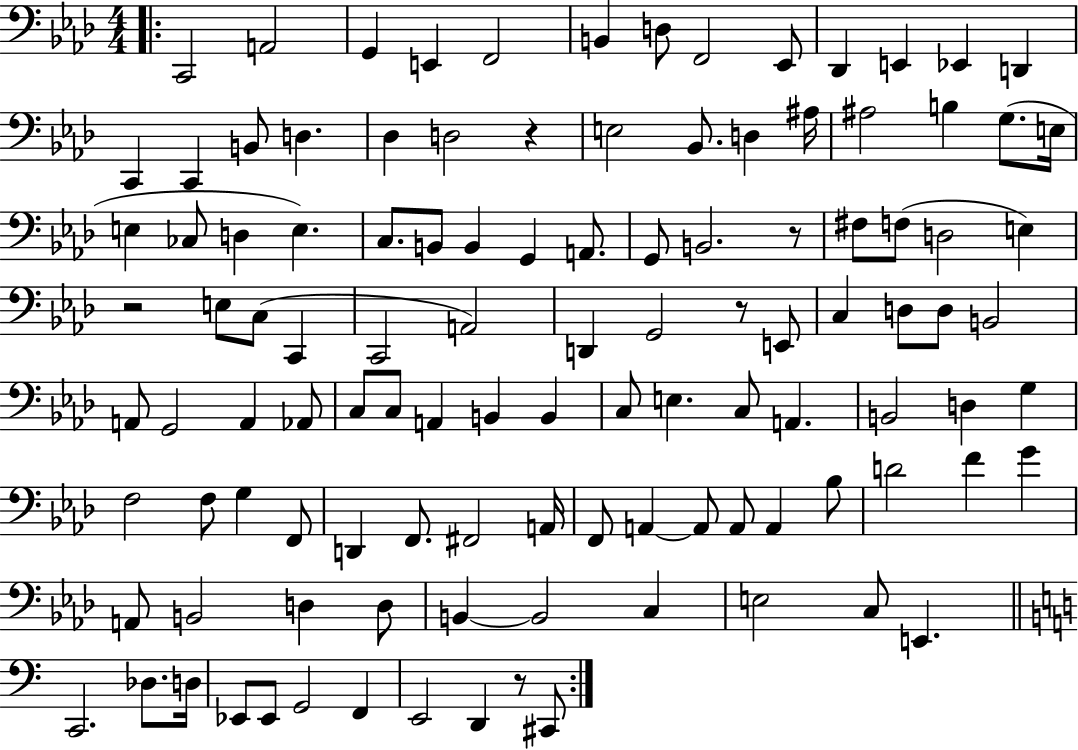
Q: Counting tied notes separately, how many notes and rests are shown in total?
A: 112